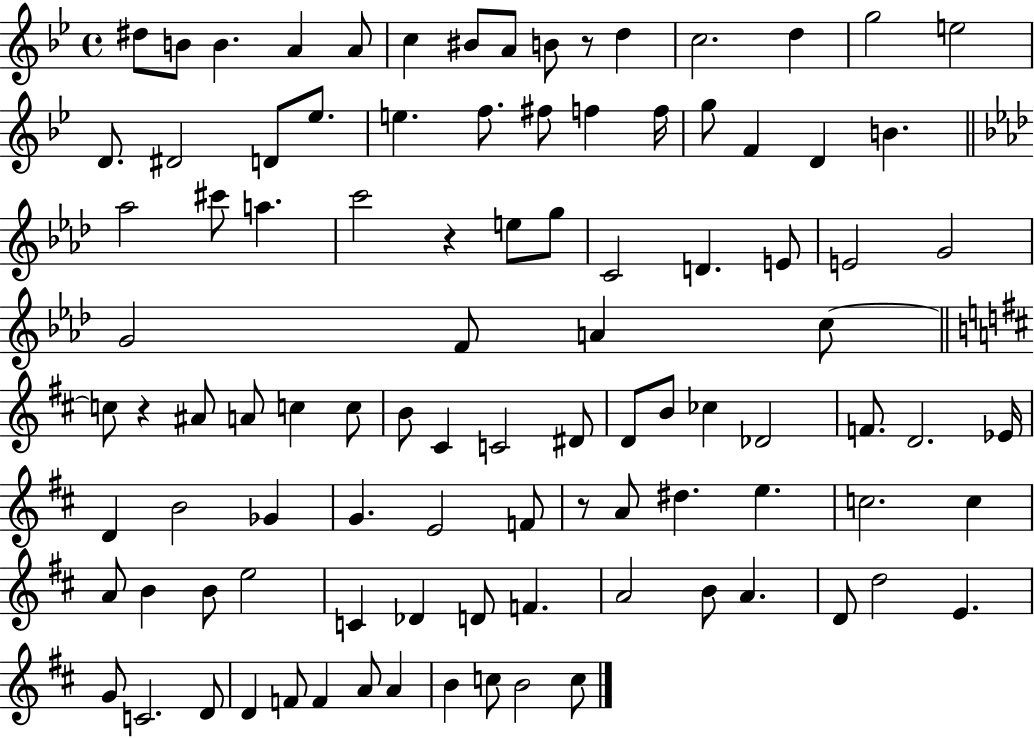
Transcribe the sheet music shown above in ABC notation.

X:1
T:
M:C
L:1/8
K:Bb
^d =B =B3 A2 A | c2 ^B A =B z d2 | c6 d2 | g4 =e4 |
D3/2 ^D4 =D e3/2 | =e3 f3/2 ^f =f2 =f/2 | g F2 D2 =B3 ||
K:Fm
a4 ^c' =a3 | c'4 z2 =e g | C4 =D3 =E | =E4 G4 |
G4 F =A2 c- ||
K:Bm
=c z2 ^A =A =c2 =c | B C2 =C4 ^D | D B _c2 _D4 | =F3/2 D6 _E/2 |
D2 B4 _G2 | G3 E4 =F | z A ^d3 e3 | =c6 =c2 |
A B2 B e4 | =C2 _D2 =D =F3 | A4 B A3 | D d4 E3 |
G =C6 D | D2 =F =F2 A A2 | B2 =c B4 =c |]